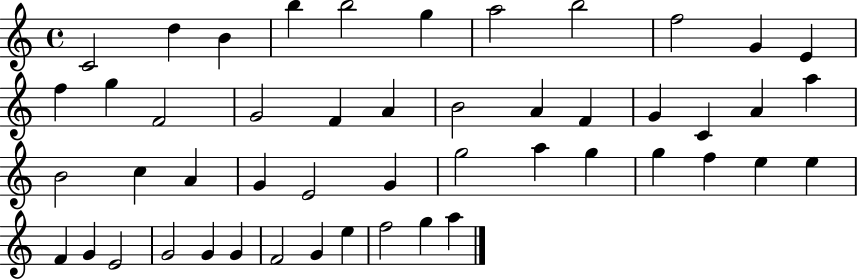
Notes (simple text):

C4/h D5/q B4/q B5/q B5/h G5/q A5/h B5/h F5/h G4/q E4/q F5/q G5/q F4/h G4/h F4/q A4/q B4/h A4/q F4/q G4/q C4/q A4/q A5/q B4/h C5/q A4/q G4/q E4/h G4/q G5/h A5/q G5/q G5/q F5/q E5/q E5/q F4/q G4/q E4/h G4/h G4/q G4/q F4/h G4/q E5/q F5/h G5/q A5/q